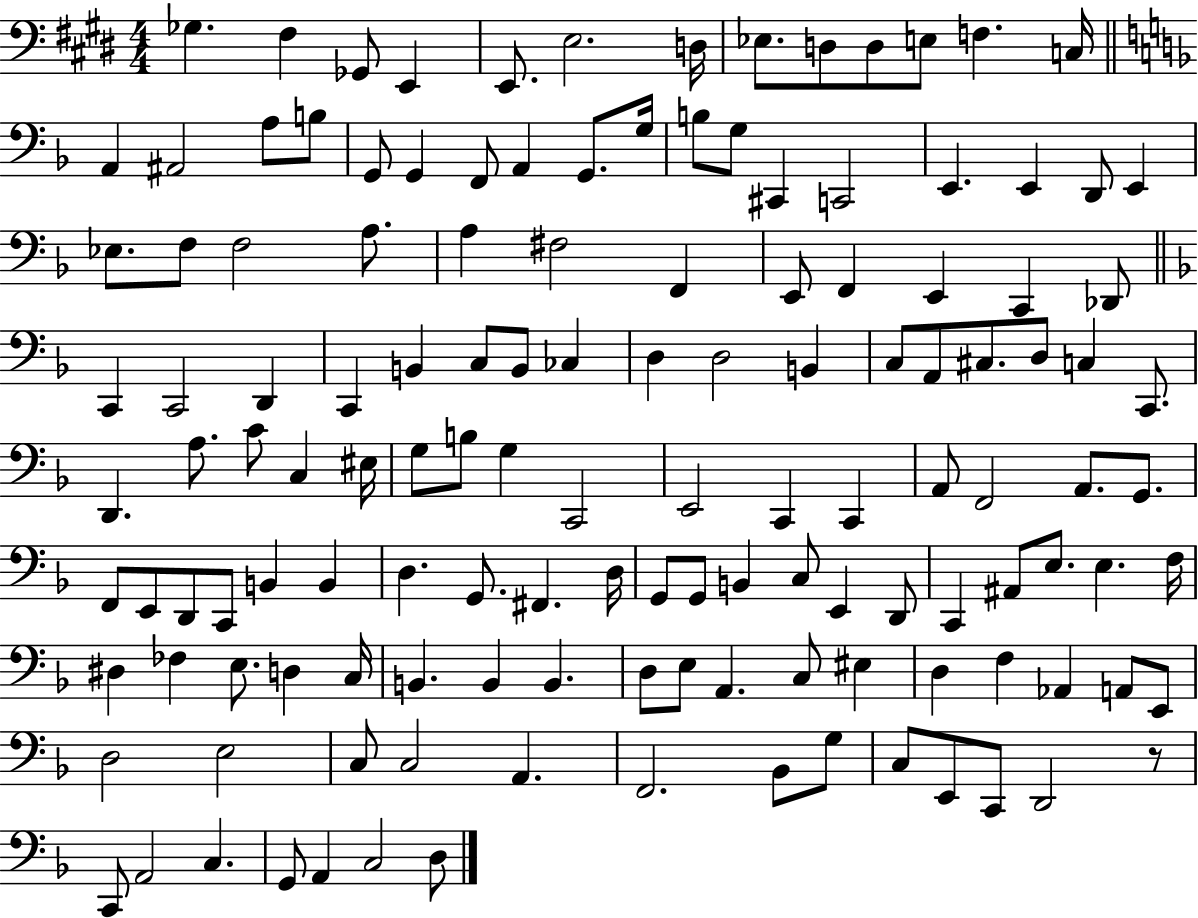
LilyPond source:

{
  \clef bass
  \numericTimeSignature
  \time 4/4
  \key e \major
  ges4. fis4 ges,8 e,4 | e,8. e2. d16 | ees8. d8 d8 e8 f4. c16 | \bar "||" \break \key f \major a,4 ais,2 a8 b8 | g,8 g,4 f,8 a,4 g,8. g16 | b8 g8 cis,4 c,2 | e,4. e,4 d,8 e,4 | \break ees8. f8 f2 a8. | a4 fis2 f,4 | e,8 f,4 e,4 c,4 des,8 | \bar "||" \break \key d \minor c,4 c,2 d,4 | c,4 b,4 c8 b,8 ces4 | d4 d2 b,4 | c8 a,8 cis8. d8 c4 c,8. | \break d,4. a8. c'8 c4 eis16 | g8 b8 g4 c,2 | e,2 c,4 c,4 | a,8 f,2 a,8. g,8. | \break f,8 e,8 d,8 c,8 b,4 b,4 | d4. g,8. fis,4. d16 | g,8 g,8 b,4 c8 e,4 d,8 | c,4 ais,8 e8. e4. f16 | \break dis4 fes4 e8. d4 c16 | b,4. b,4 b,4. | d8 e8 a,4. c8 eis4 | d4 f4 aes,4 a,8 e,8 | \break d2 e2 | c8 c2 a,4. | f,2. bes,8 g8 | c8 e,8 c,8 d,2 r8 | \break c,8 a,2 c4. | g,8 a,4 c2 d8 | \bar "|."
}